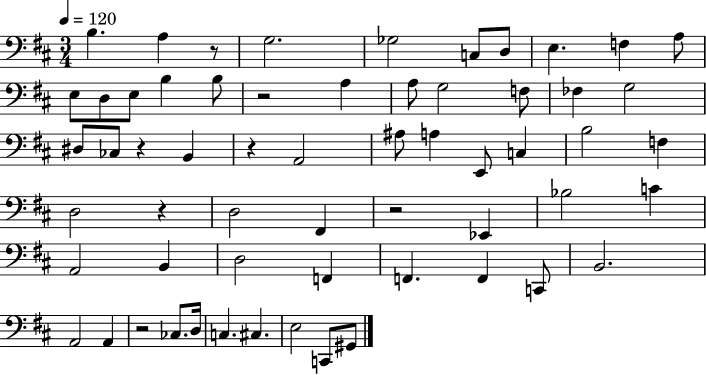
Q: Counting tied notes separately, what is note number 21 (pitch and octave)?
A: D#3